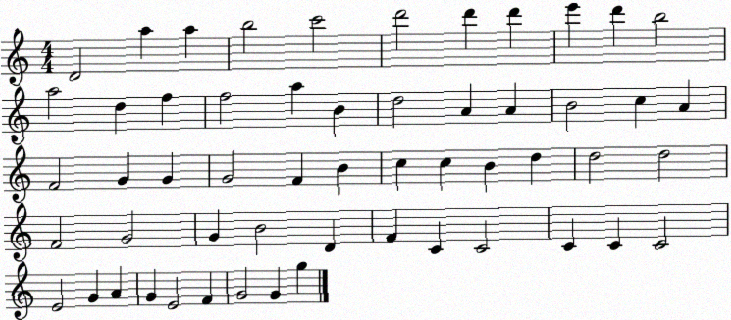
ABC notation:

X:1
T:
M:4/4
L:1/8
K:C
D4 a2 a2 | b4 c'4 | d'4 d'2 d'2 | e'2 d'2 b4 |
a4 d2 f2 | f4 a2 B2 | d4 A2 A2 | B4 c2 A2 |
F4 G2 G2 | G4 F2 B2 | c2 c2 B2 d2 | d4 d4 |
F4 G4 | G2 B4 D2 | F2 C2 C4 | C2 C2 C4 |
E4 G2 A2 | G2 E4 F2 | G4 G2 g2 |]